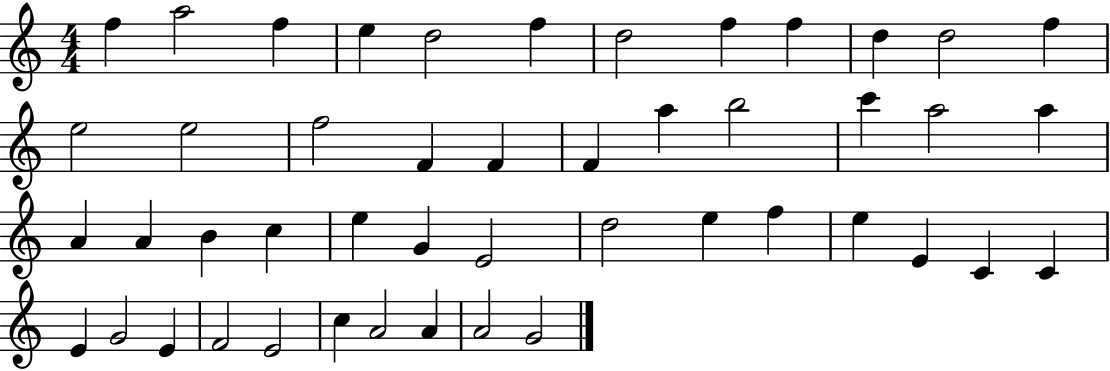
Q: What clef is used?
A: treble